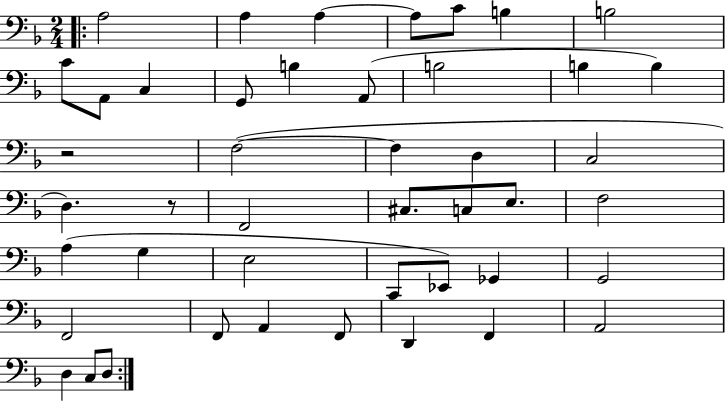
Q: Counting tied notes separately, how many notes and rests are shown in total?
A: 45